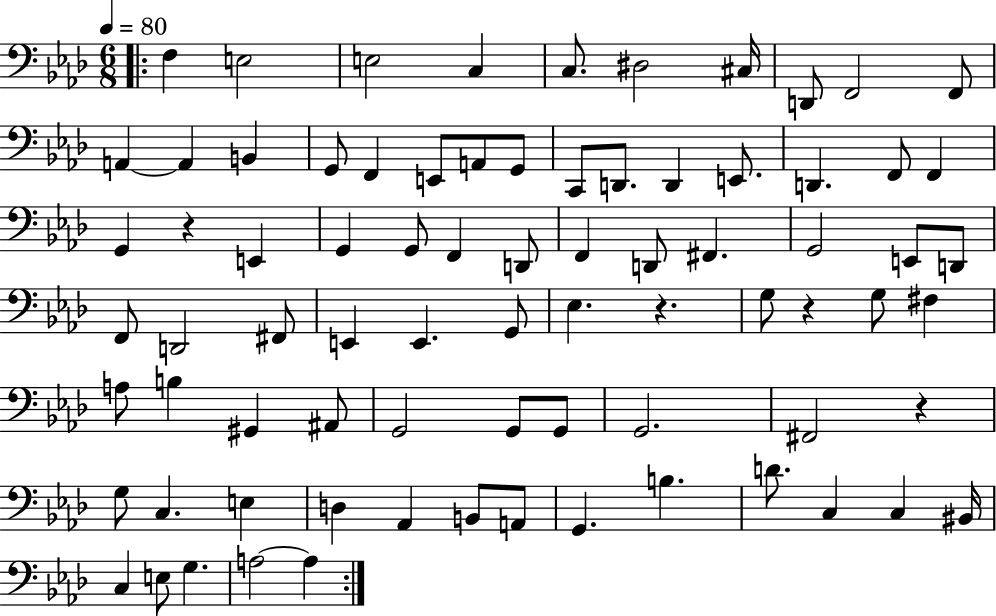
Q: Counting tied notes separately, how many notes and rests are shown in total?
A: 78